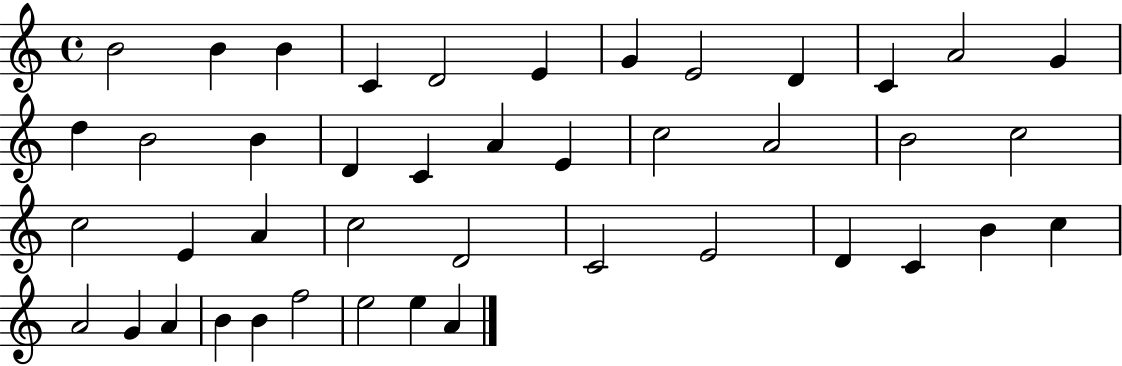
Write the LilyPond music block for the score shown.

{
  \clef treble
  \time 4/4
  \defaultTimeSignature
  \key c \major
  b'2 b'4 b'4 | c'4 d'2 e'4 | g'4 e'2 d'4 | c'4 a'2 g'4 | \break d''4 b'2 b'4 | d'4 c'4 a'4 e'4 | c''2 a'2 | b'2 c''2 | \break c''2 e'4 a'4 | c''2 d'2 | c'2 e'2 | d'4 c'4 b'4 c''4 | \break a'2 g'4 a'4 | b'4 b'4 f''2 | e''2 e''4 a'4 | \bar "|."
}